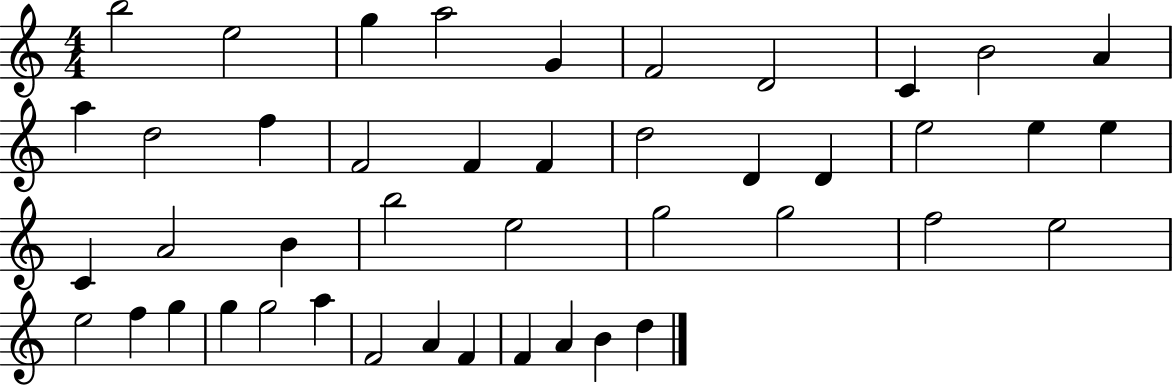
B5/h E5/h G5/q A5/h G4/q F4/h D4/h C4/q B4/h A4/q A5/q D5/h F5/q F4/h F4/q F4/q D5/h D4/q D4/q E5/h E5/q E5/q C4/q A4/h B4/q B5/h E5/h G5/h G5/h F5/h E5/h E5/h F5/q G5/q G5/q G5/h A5/q F4/h A4/q F4/q F4/q A4/q B4/q D5/q